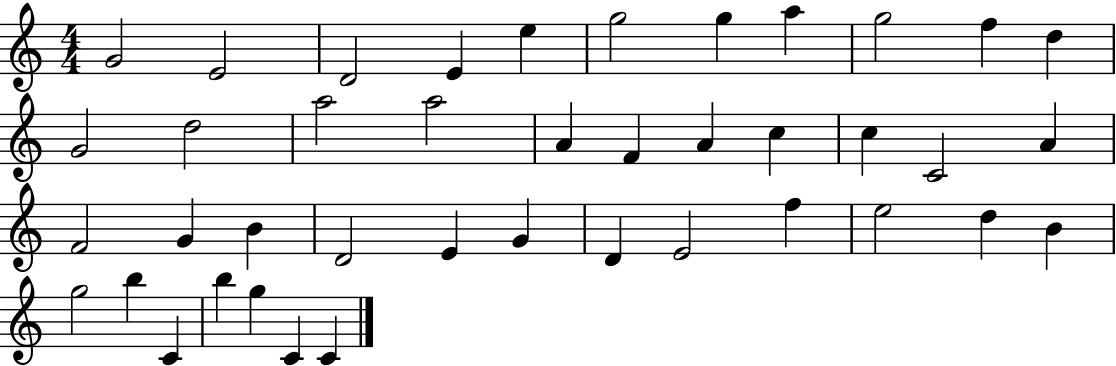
G4/h E4/h D4/h E4/q E5/q G5/h G5/q A5/q G5/h F5/q D5/q G4/h D5/h A5/h A5/h A4/q F4/q A4/q C5/q C5/q C4/h A4/q F4/h G4/q B4/q D4/h E4/q G4/q D4/q E4/h F5/q E5/h D5/q B4/q G5/h B5/q C4/q B5/q G5/q C4/q C4/q